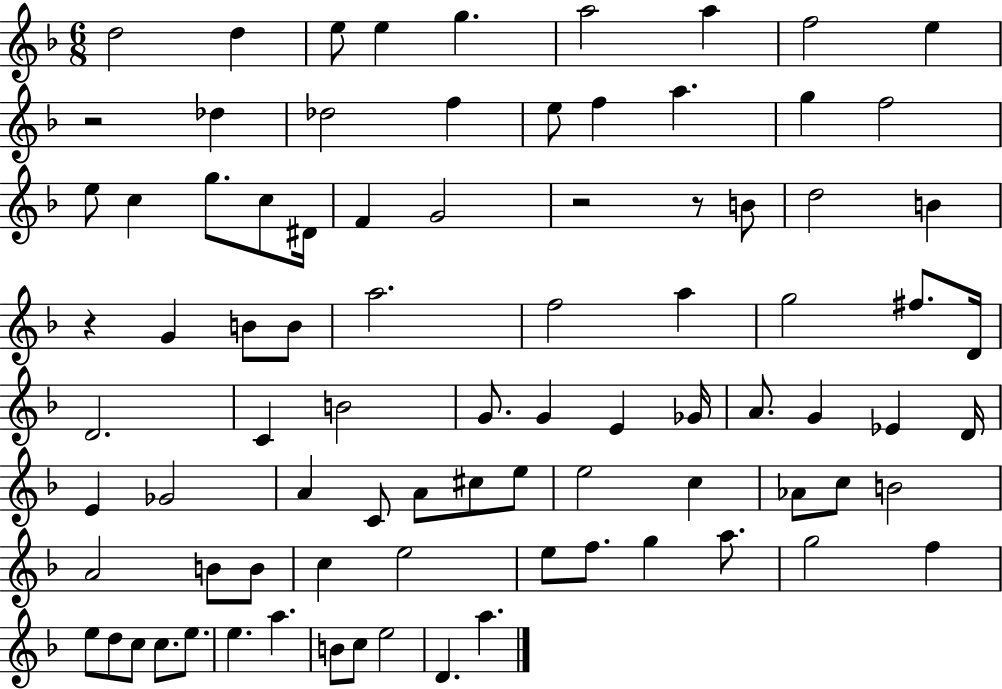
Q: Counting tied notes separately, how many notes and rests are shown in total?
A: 86